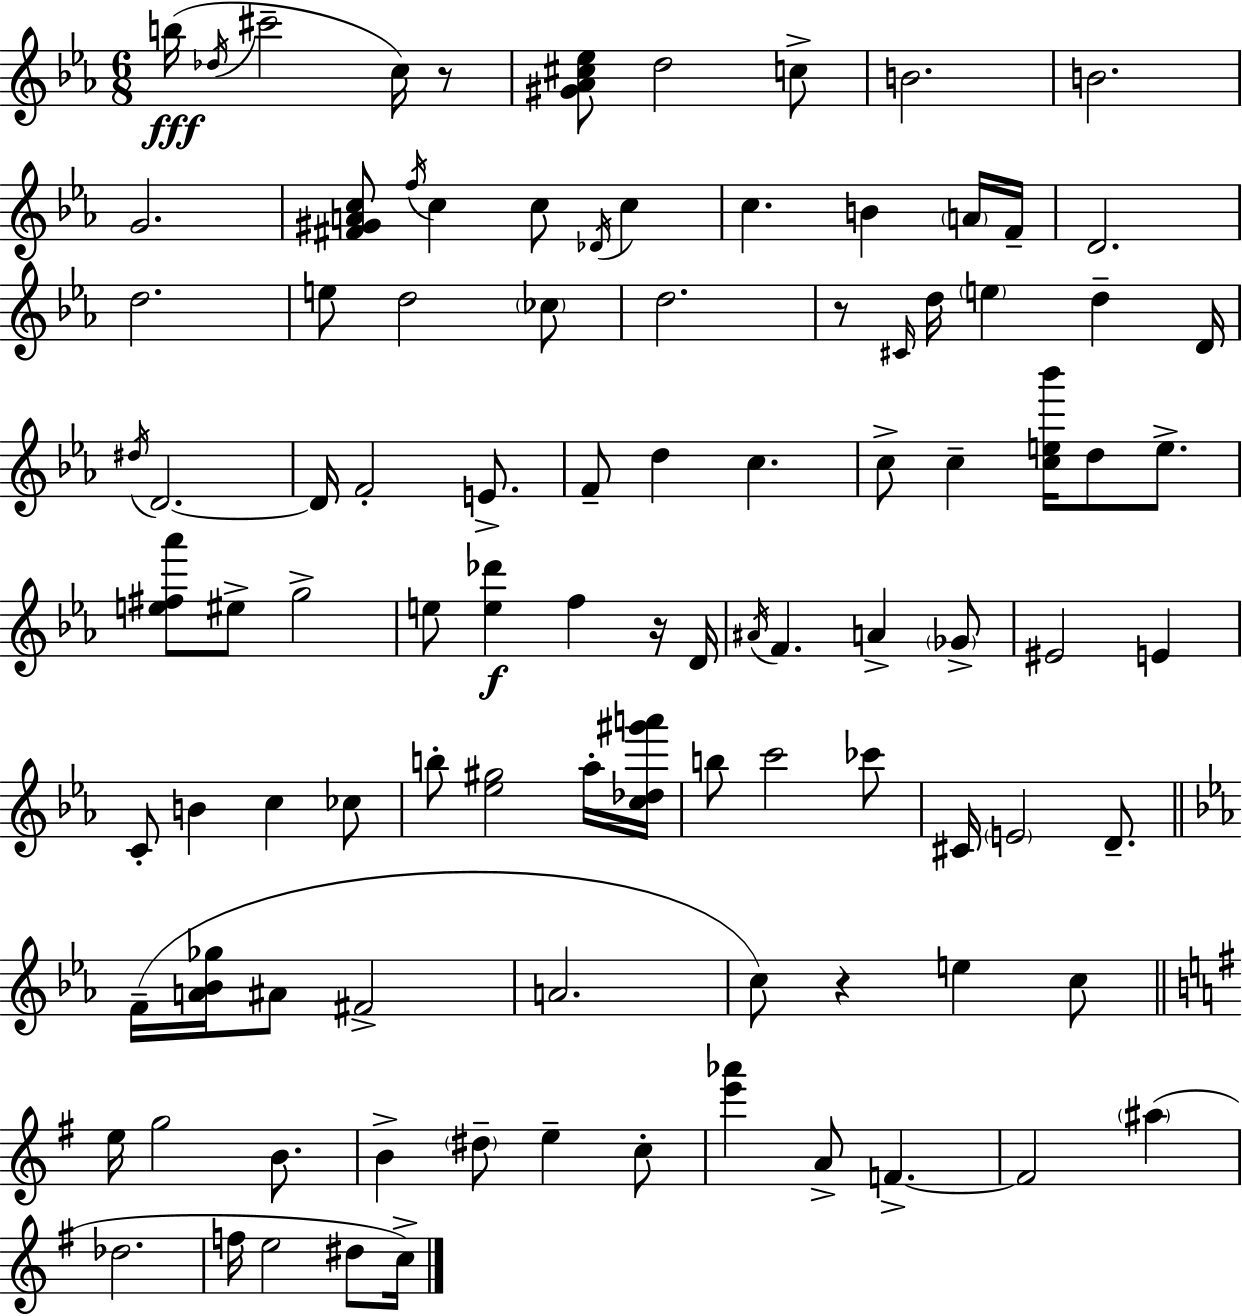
{
  \clef treble
  \numericTimeSignature
  \time 6/8
  \key ees \major
  b''16(\fff \acciaccatura { des''16 } cis'''2-- c''16) r8 | <gis' aes' cis'' ees''>8 d''2 c''8-> | b'2. | b'2. | \break g'2. | <fis' gis' a' c''>8 \acciaccatura { f''16 } c''4 c''8 \acciaccatura { des'16 } c''4 | c''4. b'4 \parenthesize a'16 f'16-- | d'2. | \break d''2. | e''8 d''2 \parenthesize ces''8 | d''2. | r8 \grace { cis'16 } d''16 \parenthesize e''4 d''4-- d'16 | \break \acciaccatura { dis''16 } d'2.~ | d'16 f'2-. e'8.-> | f'8-- d''4 c''4. | c''8-> c''4-- <c'' e'' bes'''>16 d''8 e''8.-> | \break <e'' fis'' aes'''>8 eis''8-> g''2-> | e''8 <e'' des'''>4\f f''4 r16 d'16 | \acciaccatura { ais'16 } f'4. a'4-> \parenthesize ges'8-> | eis'2 e'4 | \break c'8-. b'4 c''4 ces''8 | b''8-. <ees'' gis''>2 aes''16-. <c'' des'' gis''' a'''>16 | b''8 c'''2 ces'''8 | cis'16 \parenthesize e'2 d'8.-- | \break \bar "||" \break \key ees \major f'16--( <a' bes' ges''>16 ais'8 fis'2-> | a'2. | c''8) r4 e''4 c''8 | \bar "||" \break \key e \minor e''16 g''2 b'8. | b'4-> \parenthesize dis''8-- e''4-- c''8-. | <e''' aes'''>4 a'8-> f'4.->~ | f'2 \parenthesize ais''4( | \break des''2. | f''16 e''2 dis''8 c''16->) | \bar "|."
}